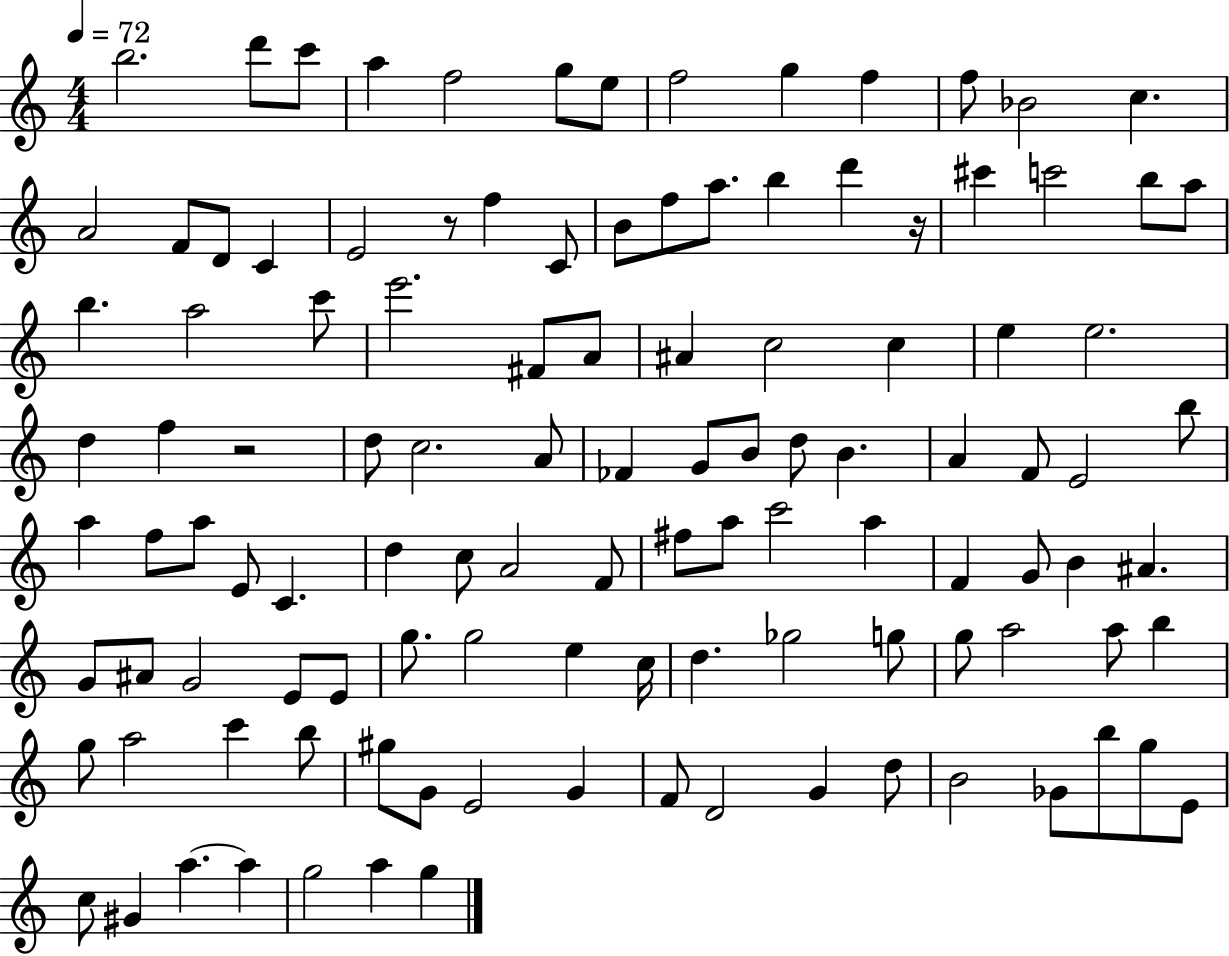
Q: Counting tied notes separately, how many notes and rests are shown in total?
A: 114